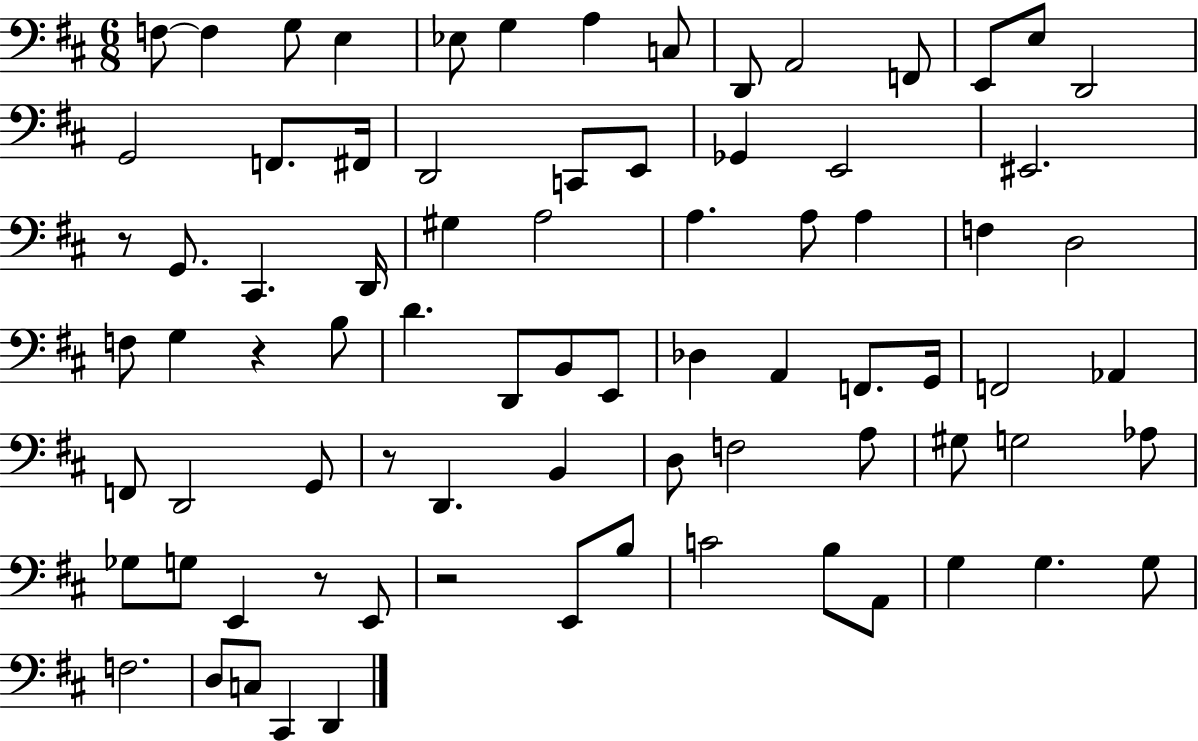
{
  \clef bass
  \numericTimeSignature
  \time 6/8
  \key d \major
  f8~ f4 g8 e4 | ees8 g4 a4 c8 | d,8 a,2 f,8 | e,8 e8 d,2 | \break g,2 f,8. fis,16 | d,2 c,8 e,8 | ges,4 e,2 | eis,2. | \break r8 g,8. cis,4. d,16 | gis4 a2 | a4. a8 a4 | f4 d2 | \break f8 g4 r4 b8 | d'4. d,8 b,8 e,8 | des4 a,4 f,8. g,16 | f,2 aes,4 | \break f,8 d,2 g,8 | r8 d,4. b,4 | d8 f2 a8 | gis8 g2 aes8 | \break ges8 g8 e,4 r8 e,8 | r2 e,8 b8 | c'2 b8 a,8 | g4 g4. g8 | \break f2. | d8 c8 cis,4 d,4 | \bar "|."
}